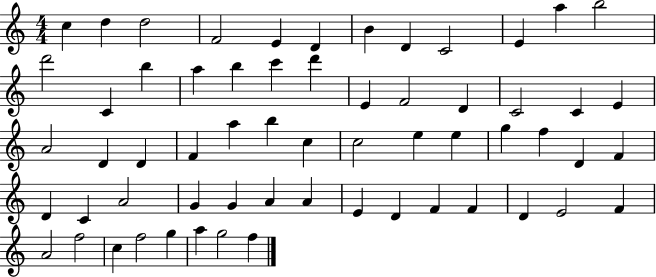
C5/q D5/q D5/h F4/h E4/q D4/q B4/q D4/q C4/h E4/q A5/q B5/h D6/h C4/q B5/q A5/q B5/q C6/q D6/q E4/q F4/h D4/q C4/h C4/q E4/q A4/h D4/q D4/q F4/q A5/q B5/q C5/q C5/h E5/q E5/q G5/q F5/q D4/q F4/q D4/q C4/q A4/h G4/q G4/q A4/q A4/q E4/q D4/q F4/q F4/q D4/q E4/h F4/q A4/h F5/h C5/q F5/h G5/q A5/q G5/h F5/q